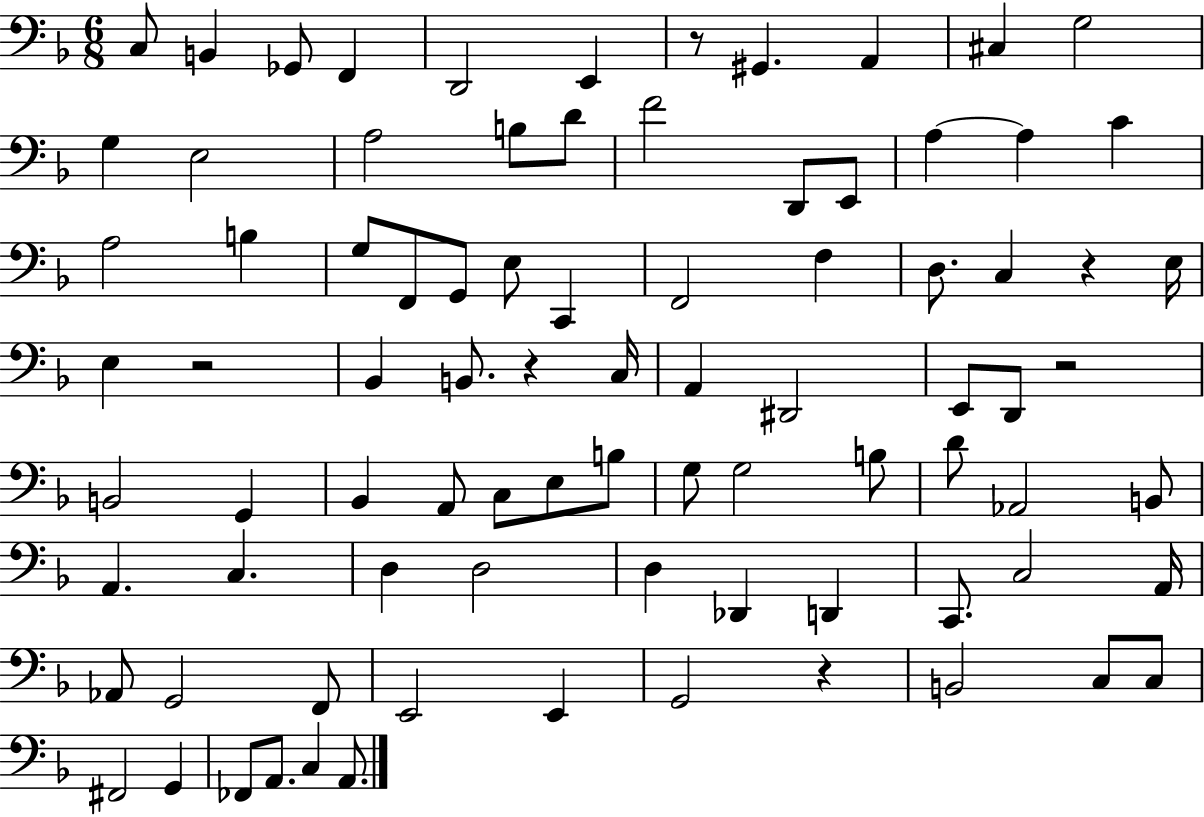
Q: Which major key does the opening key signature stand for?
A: F major